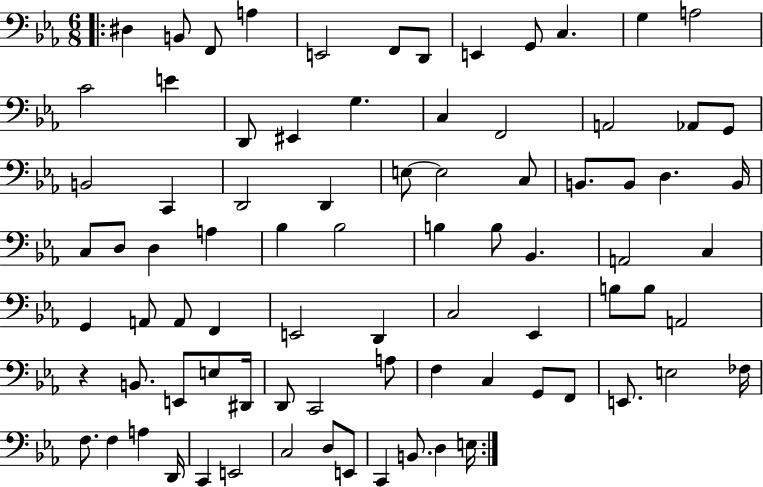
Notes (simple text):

D#3/q B2/e F2/e A3/q E2/h F2/e D2/e E2/q G2/e C3/q. G3/q A3/h C4/h E4/q D2/e E#2/q G3/q. C3/q F2/h A2/h Ab2/e G2/e B2/h C2/q D2/h D2/q E3/e E3/h C3/e B2/e. B2/e D3/q. B2/s C3/e D3/e D3/q A3/q Bb3/q Bb3/h B3/q B3/e Bb2/q. A2/h C3/q G2/q A2/e A2/e F2/q E2/h D2/q C3/h Eb2/q B3/e B3/e A2/h R/q B2/e. E2/e E3/e D#2/s D2/e C2/h A3/e F3/q C3/q G2/e F2/e E2/e. E3/h Fb3/s F3/e. F3/q A3/q D2/s C2/q E2/h C3/h D3/e E2/e C2/q B2/e. D3/q E3/s